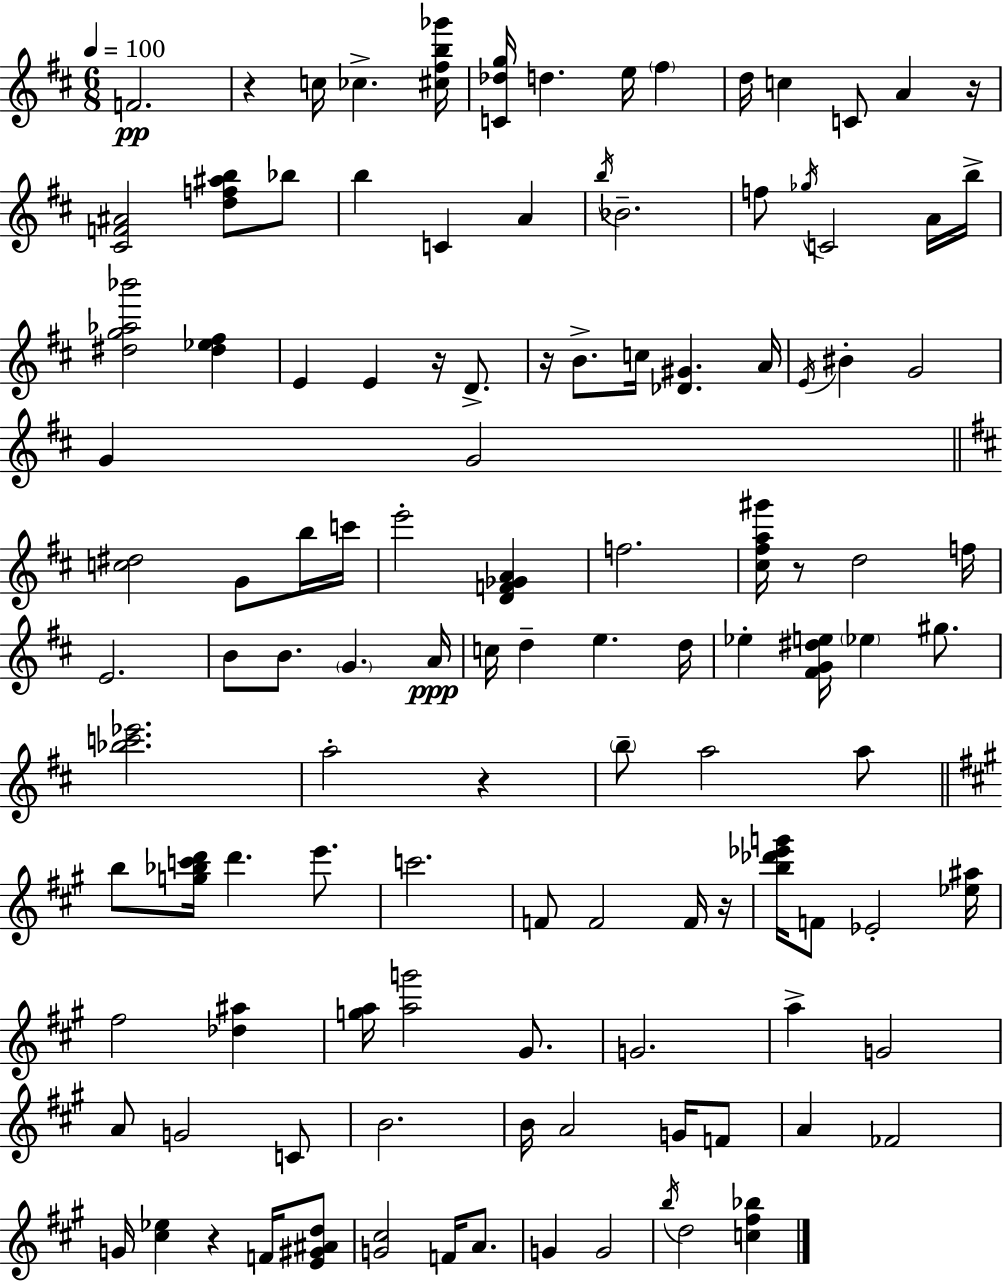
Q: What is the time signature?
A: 6/8